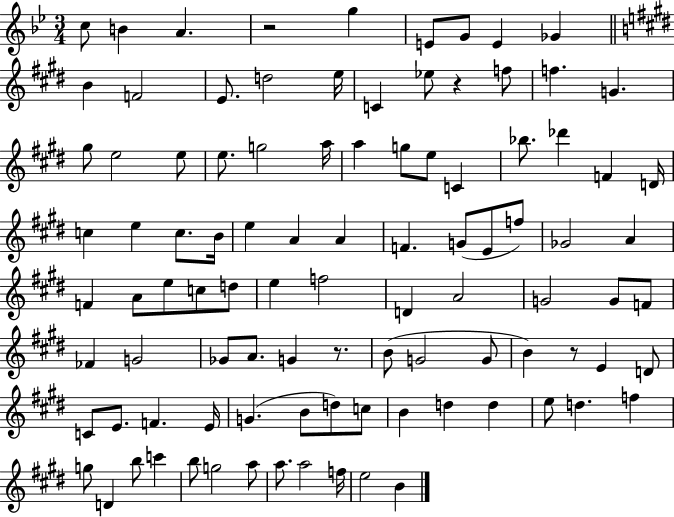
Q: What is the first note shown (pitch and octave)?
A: C5